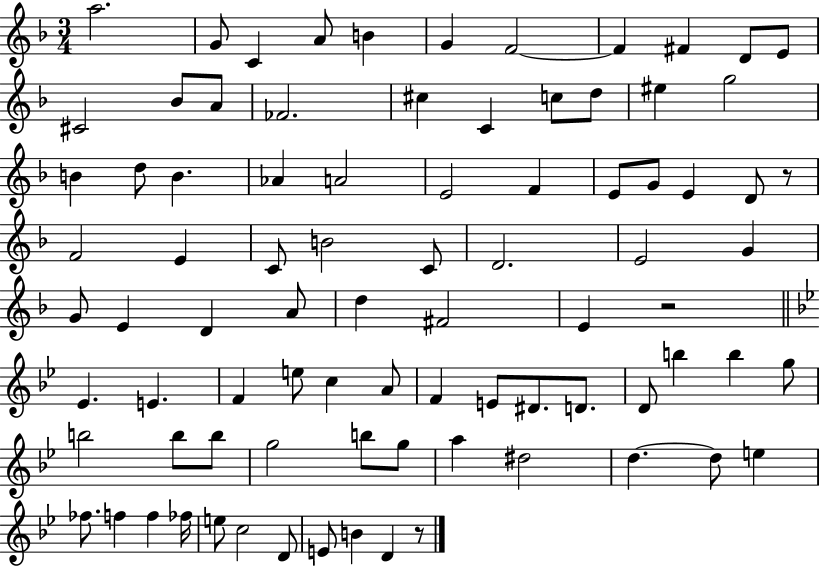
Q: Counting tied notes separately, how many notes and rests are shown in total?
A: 85